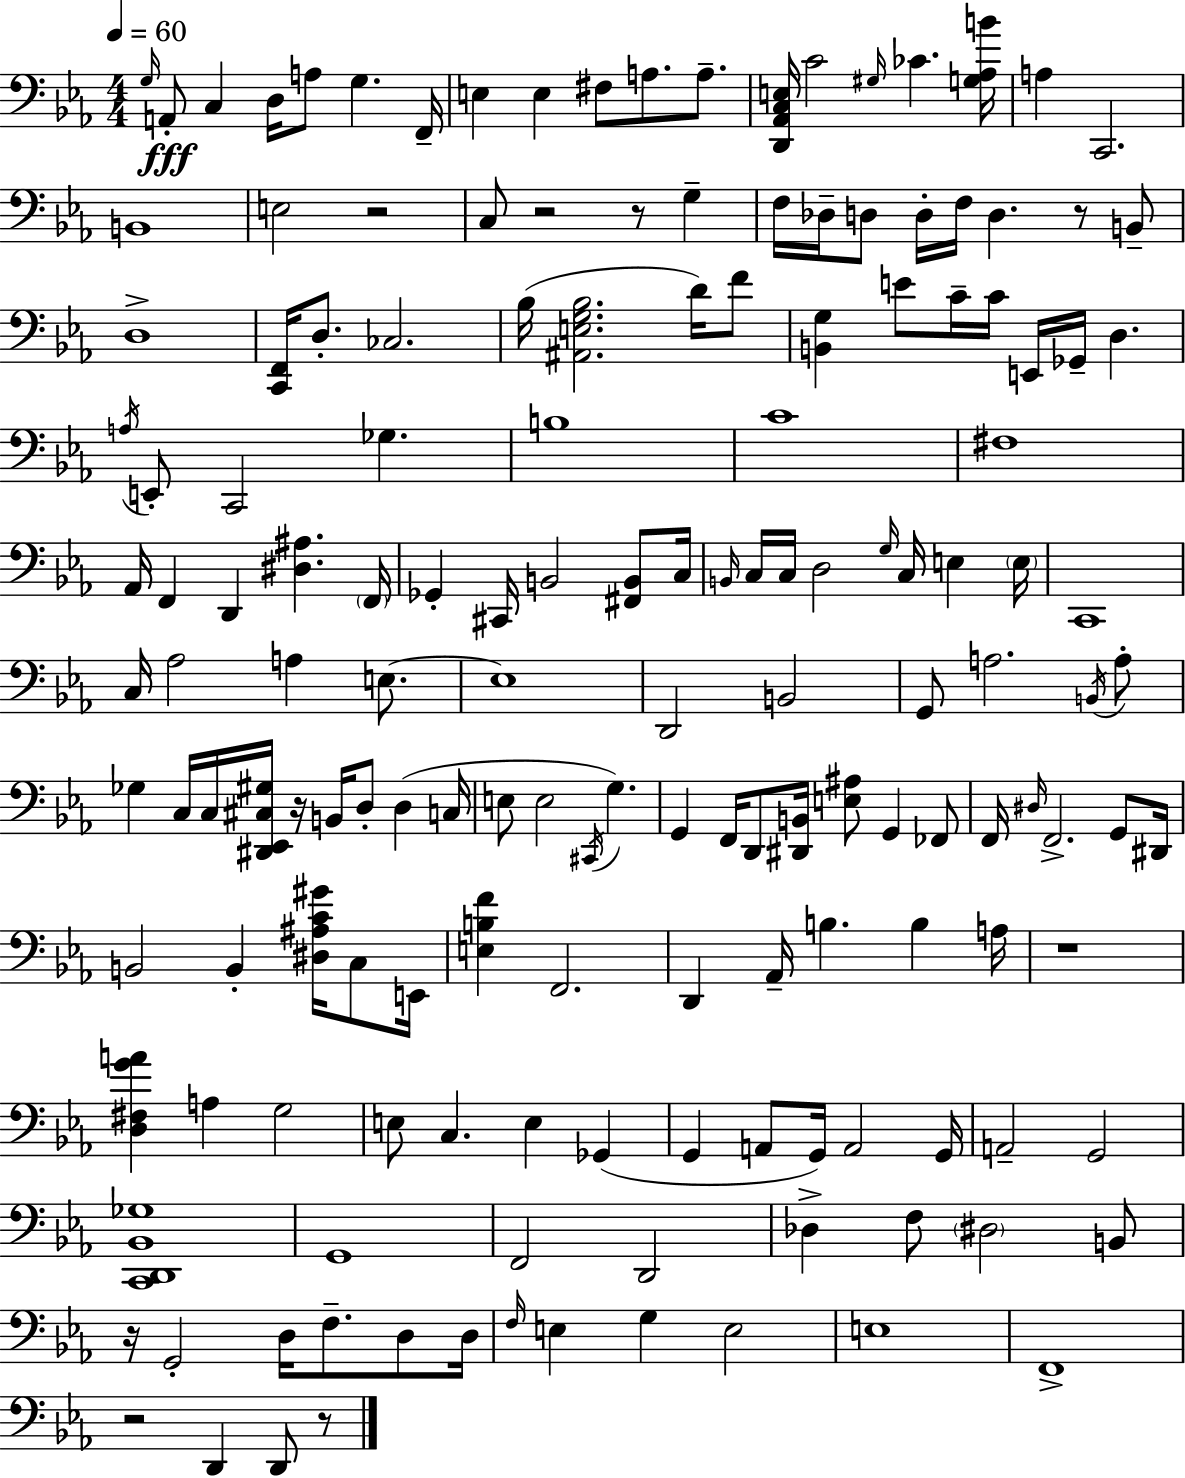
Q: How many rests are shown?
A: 9